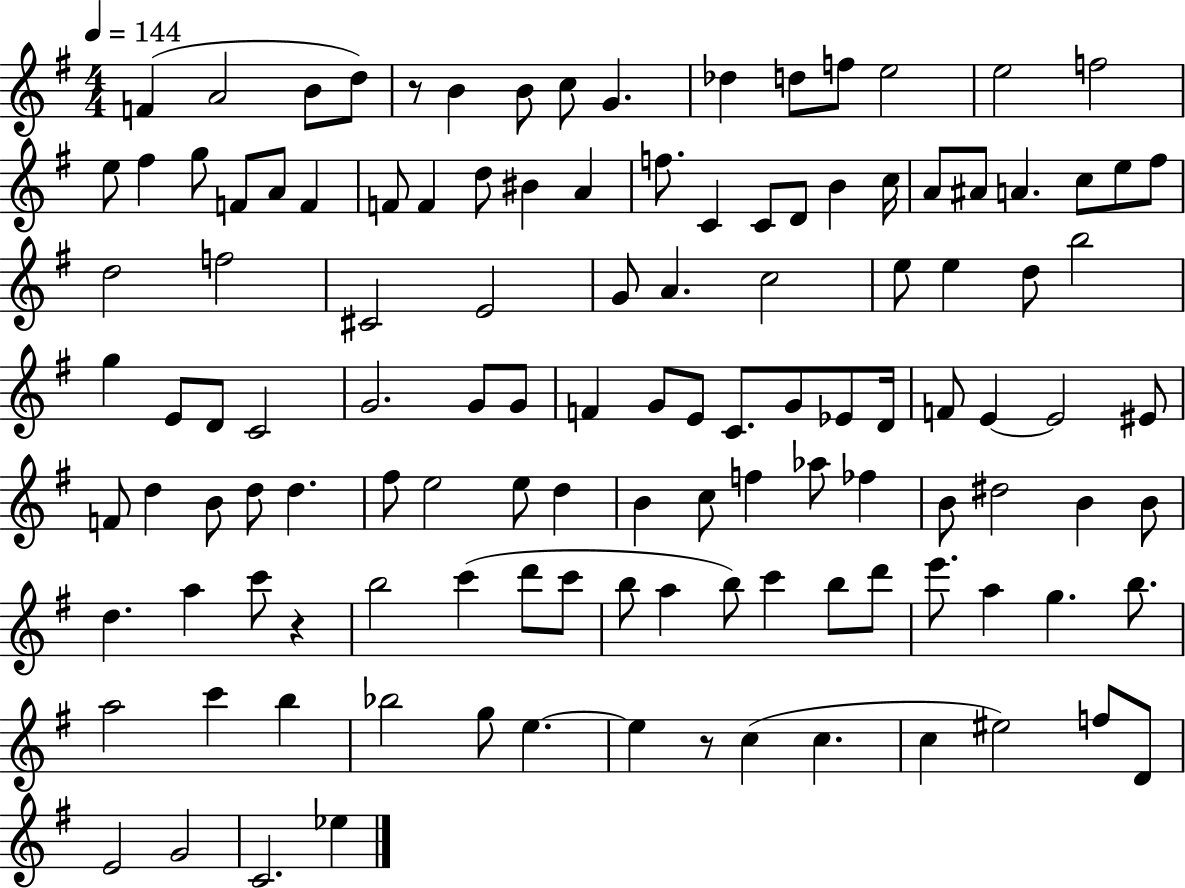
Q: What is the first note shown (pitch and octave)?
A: F4